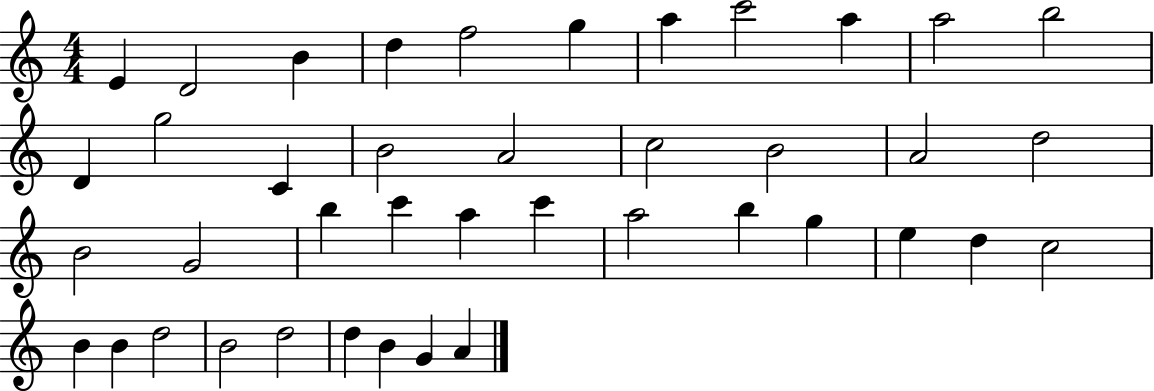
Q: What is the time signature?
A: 4/4